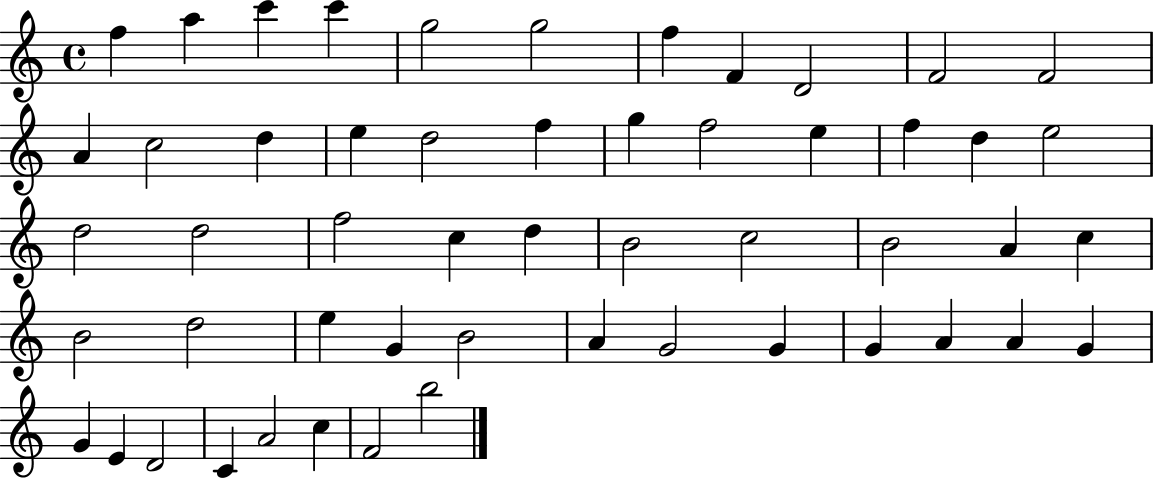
X:1
T:
M:C
L:1/8
K:C
f2 a2 c'2 c'2 | g4 g4 | f2 F2 D4 | F4 F4 |
A2 c4 d2 | e2 d4 f2 | g2 f4 e2 | f2 d2 e4 |
d4 d4 | f4 c2 d2 | B4 c4 | B4 A2 c2 |
B4 d4 | e2 G2 B4 | A2 G4 G2 | G2 A2 A2 G2 |
G2 E2 D4 | C2 A4 c2 | F4 b4 |]